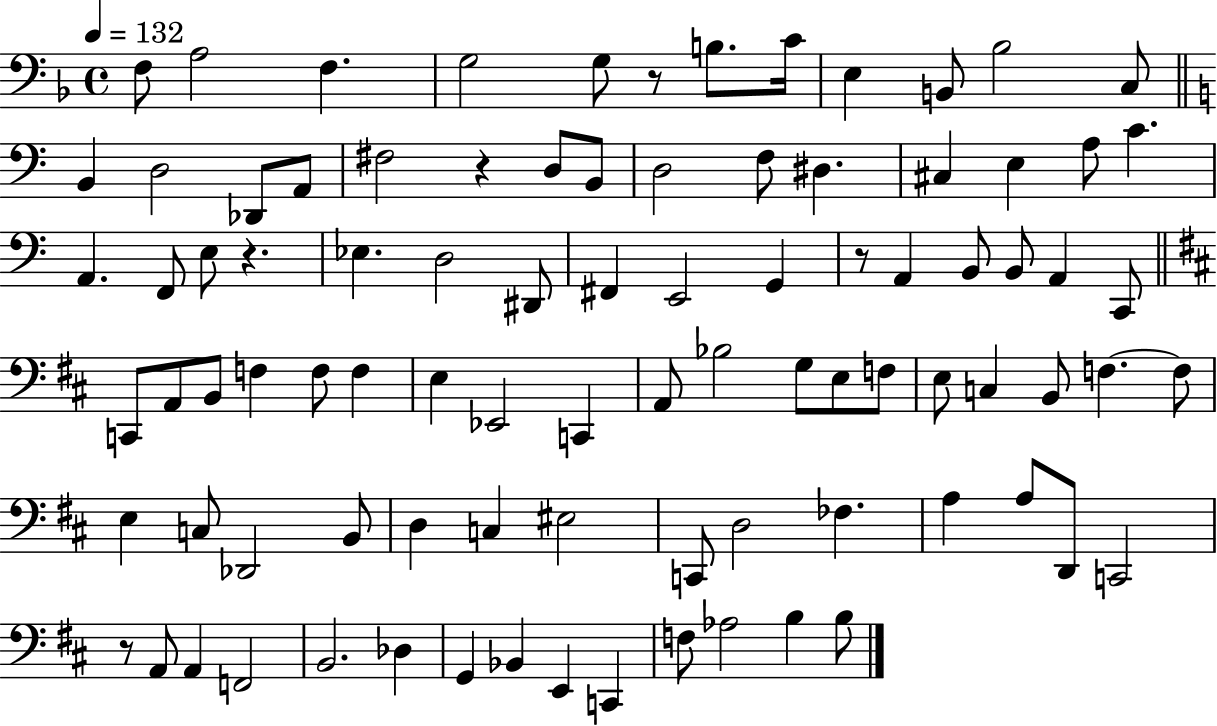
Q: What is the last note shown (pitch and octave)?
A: B3